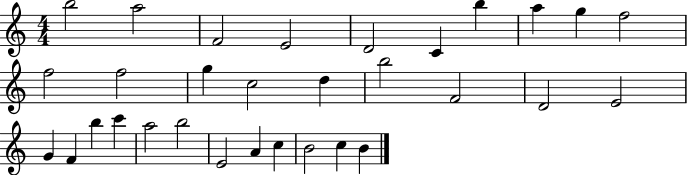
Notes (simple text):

B5/h A5/h F4/h E4/h D4/h C4/q B5/q A5/q G5/q F5/h F5/h F5/h G5/q C5/h D5/q B5/h F4/h D4/h E4/h G4/q F4/q B5/q C6/q A5/h B5/h E4/h A4/q C5/q B4/h C5/q B4/q